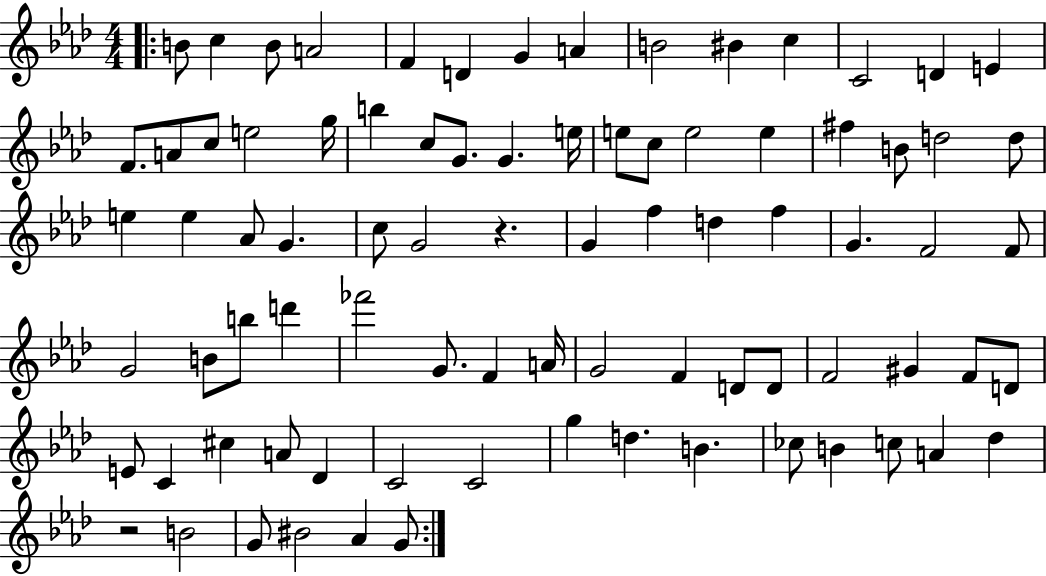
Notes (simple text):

B4/e C5/q B4/e A4/h F4/q D4/q G4/q A4/q B4/h B#4/q C5/q C4/h D4/q E4/q F4/e. A4/e C5/e E5/h G5/s B5/q C5/e G4/e. G4/q. E5/s E5/e C5/e E5/h E5/q F#5/q B4/e D5/h D5/e E5/q E5/q Ab4/e G4/q. C5/e G4/h R/q. G4/q F5/q D5/q F5/q G4/q. F4/h F4/e G4/h B4/e B5/e D6/q Fb6/h G4/e. F4/q A4/s G4/h F4/q D4/e D4/e F4/h G#4/q F4/e D4/e E4/e C4/q C#5/q A4/e Db4/q C4/h C4/h G5/q D5/q. B4/q. Cb5/e B4/q C5/e A4/q Db5/q R/h B4/h G4/e B#4/h Ab4/q G4/e